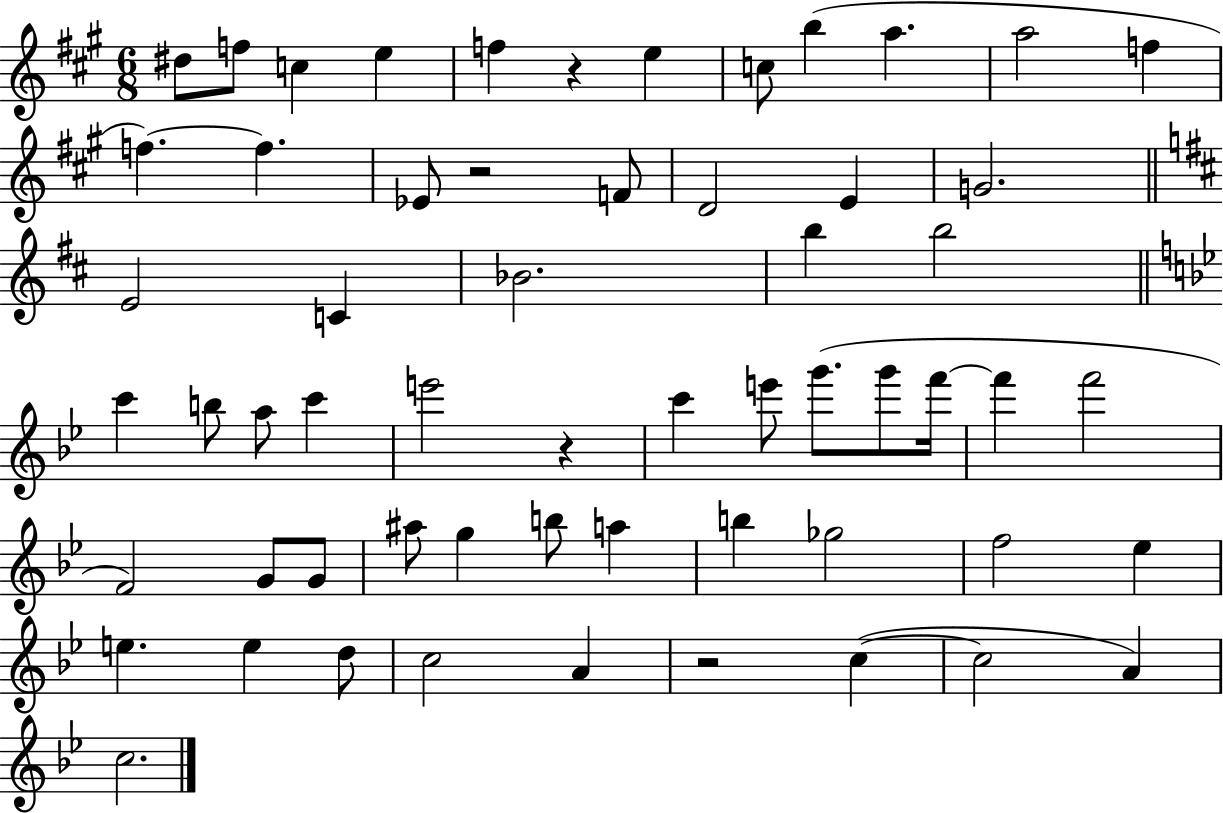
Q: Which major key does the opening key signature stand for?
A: A major